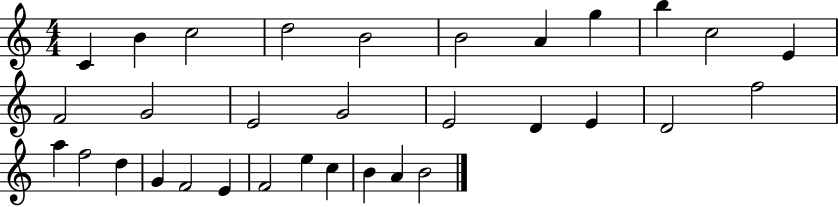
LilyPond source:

{
  \clef treble
  \numericTimeSignature
  \time 4/4
  \key c \major
  c'4 b'4 c''2 | d''2 b'2 | b'2 a'4 g''4 | b''4 c''2 e'4 | \break f'2 g'2 | e'2 g'2 | e'2 d'4 e'4 | d'2 f''2 | \break a''4 f''2 d''4 | g'4 f'2 e'4 | f'2 e''4 c''4 | b'4 a'4 b'2 | \break \bar "|."
}